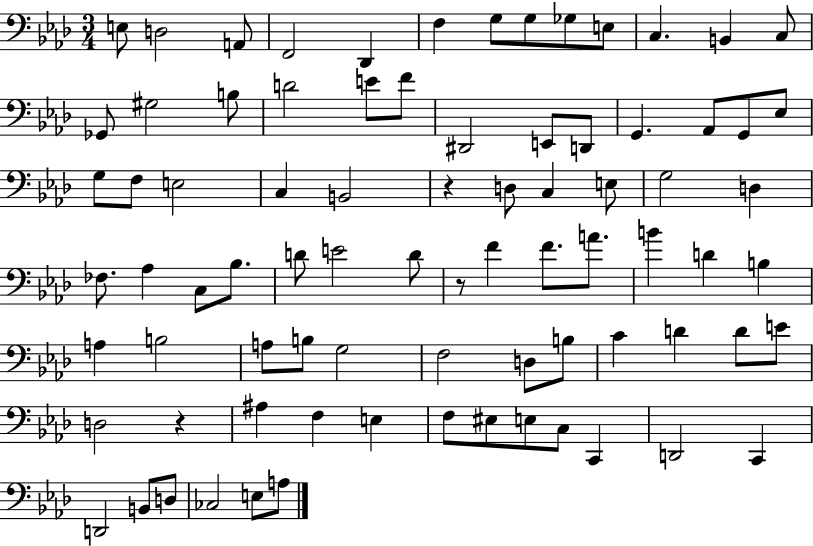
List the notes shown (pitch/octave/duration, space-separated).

E3/e D3/h A2/e F2/h Db2/q F3/q G3/e G3/e Gb3/e E3/e C3/q. B2/q C3/e Gb2/e G#3/h B3/e D4/h E4/e F4/e D#2/h E2/e D2/e G2/q. Ab2/e G2/e Eb3/e G3/e F3/e E3/h C3/q B2/h R/q D3/e C3/q E3/e G3/h D3/q Fb3/e. Ab3/q C3/e Bb3/e. D4/e E4/h D4/e R/e F4/q F4/e. A4/e. B4/q D4/q B3/q A3/q B3/h A3/e B3/e G3/h F3/h D3/e B3/e C4/q D4/q D4/e E4/e D3/h R/q A#3/q F3/q E3/q F3/e E#3/e E3/e C3/e C2/q D2/h C2/q D2/h B2/e D3/e Cb3/h E3/e A3/e